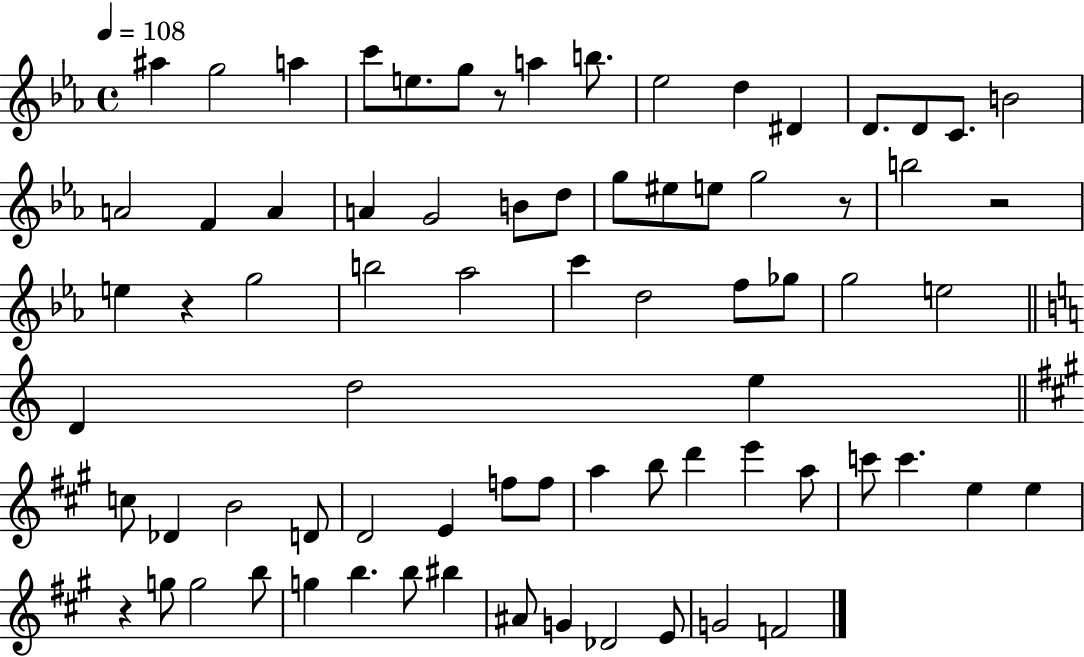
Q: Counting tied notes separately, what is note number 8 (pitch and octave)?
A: B5